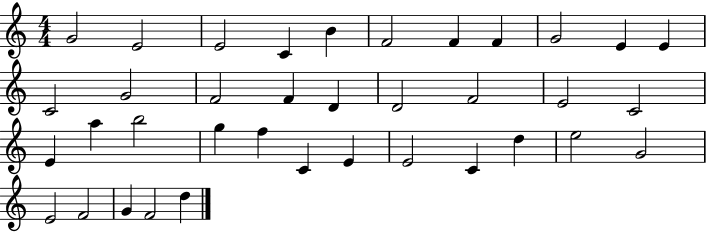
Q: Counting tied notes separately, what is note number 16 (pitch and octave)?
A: D4